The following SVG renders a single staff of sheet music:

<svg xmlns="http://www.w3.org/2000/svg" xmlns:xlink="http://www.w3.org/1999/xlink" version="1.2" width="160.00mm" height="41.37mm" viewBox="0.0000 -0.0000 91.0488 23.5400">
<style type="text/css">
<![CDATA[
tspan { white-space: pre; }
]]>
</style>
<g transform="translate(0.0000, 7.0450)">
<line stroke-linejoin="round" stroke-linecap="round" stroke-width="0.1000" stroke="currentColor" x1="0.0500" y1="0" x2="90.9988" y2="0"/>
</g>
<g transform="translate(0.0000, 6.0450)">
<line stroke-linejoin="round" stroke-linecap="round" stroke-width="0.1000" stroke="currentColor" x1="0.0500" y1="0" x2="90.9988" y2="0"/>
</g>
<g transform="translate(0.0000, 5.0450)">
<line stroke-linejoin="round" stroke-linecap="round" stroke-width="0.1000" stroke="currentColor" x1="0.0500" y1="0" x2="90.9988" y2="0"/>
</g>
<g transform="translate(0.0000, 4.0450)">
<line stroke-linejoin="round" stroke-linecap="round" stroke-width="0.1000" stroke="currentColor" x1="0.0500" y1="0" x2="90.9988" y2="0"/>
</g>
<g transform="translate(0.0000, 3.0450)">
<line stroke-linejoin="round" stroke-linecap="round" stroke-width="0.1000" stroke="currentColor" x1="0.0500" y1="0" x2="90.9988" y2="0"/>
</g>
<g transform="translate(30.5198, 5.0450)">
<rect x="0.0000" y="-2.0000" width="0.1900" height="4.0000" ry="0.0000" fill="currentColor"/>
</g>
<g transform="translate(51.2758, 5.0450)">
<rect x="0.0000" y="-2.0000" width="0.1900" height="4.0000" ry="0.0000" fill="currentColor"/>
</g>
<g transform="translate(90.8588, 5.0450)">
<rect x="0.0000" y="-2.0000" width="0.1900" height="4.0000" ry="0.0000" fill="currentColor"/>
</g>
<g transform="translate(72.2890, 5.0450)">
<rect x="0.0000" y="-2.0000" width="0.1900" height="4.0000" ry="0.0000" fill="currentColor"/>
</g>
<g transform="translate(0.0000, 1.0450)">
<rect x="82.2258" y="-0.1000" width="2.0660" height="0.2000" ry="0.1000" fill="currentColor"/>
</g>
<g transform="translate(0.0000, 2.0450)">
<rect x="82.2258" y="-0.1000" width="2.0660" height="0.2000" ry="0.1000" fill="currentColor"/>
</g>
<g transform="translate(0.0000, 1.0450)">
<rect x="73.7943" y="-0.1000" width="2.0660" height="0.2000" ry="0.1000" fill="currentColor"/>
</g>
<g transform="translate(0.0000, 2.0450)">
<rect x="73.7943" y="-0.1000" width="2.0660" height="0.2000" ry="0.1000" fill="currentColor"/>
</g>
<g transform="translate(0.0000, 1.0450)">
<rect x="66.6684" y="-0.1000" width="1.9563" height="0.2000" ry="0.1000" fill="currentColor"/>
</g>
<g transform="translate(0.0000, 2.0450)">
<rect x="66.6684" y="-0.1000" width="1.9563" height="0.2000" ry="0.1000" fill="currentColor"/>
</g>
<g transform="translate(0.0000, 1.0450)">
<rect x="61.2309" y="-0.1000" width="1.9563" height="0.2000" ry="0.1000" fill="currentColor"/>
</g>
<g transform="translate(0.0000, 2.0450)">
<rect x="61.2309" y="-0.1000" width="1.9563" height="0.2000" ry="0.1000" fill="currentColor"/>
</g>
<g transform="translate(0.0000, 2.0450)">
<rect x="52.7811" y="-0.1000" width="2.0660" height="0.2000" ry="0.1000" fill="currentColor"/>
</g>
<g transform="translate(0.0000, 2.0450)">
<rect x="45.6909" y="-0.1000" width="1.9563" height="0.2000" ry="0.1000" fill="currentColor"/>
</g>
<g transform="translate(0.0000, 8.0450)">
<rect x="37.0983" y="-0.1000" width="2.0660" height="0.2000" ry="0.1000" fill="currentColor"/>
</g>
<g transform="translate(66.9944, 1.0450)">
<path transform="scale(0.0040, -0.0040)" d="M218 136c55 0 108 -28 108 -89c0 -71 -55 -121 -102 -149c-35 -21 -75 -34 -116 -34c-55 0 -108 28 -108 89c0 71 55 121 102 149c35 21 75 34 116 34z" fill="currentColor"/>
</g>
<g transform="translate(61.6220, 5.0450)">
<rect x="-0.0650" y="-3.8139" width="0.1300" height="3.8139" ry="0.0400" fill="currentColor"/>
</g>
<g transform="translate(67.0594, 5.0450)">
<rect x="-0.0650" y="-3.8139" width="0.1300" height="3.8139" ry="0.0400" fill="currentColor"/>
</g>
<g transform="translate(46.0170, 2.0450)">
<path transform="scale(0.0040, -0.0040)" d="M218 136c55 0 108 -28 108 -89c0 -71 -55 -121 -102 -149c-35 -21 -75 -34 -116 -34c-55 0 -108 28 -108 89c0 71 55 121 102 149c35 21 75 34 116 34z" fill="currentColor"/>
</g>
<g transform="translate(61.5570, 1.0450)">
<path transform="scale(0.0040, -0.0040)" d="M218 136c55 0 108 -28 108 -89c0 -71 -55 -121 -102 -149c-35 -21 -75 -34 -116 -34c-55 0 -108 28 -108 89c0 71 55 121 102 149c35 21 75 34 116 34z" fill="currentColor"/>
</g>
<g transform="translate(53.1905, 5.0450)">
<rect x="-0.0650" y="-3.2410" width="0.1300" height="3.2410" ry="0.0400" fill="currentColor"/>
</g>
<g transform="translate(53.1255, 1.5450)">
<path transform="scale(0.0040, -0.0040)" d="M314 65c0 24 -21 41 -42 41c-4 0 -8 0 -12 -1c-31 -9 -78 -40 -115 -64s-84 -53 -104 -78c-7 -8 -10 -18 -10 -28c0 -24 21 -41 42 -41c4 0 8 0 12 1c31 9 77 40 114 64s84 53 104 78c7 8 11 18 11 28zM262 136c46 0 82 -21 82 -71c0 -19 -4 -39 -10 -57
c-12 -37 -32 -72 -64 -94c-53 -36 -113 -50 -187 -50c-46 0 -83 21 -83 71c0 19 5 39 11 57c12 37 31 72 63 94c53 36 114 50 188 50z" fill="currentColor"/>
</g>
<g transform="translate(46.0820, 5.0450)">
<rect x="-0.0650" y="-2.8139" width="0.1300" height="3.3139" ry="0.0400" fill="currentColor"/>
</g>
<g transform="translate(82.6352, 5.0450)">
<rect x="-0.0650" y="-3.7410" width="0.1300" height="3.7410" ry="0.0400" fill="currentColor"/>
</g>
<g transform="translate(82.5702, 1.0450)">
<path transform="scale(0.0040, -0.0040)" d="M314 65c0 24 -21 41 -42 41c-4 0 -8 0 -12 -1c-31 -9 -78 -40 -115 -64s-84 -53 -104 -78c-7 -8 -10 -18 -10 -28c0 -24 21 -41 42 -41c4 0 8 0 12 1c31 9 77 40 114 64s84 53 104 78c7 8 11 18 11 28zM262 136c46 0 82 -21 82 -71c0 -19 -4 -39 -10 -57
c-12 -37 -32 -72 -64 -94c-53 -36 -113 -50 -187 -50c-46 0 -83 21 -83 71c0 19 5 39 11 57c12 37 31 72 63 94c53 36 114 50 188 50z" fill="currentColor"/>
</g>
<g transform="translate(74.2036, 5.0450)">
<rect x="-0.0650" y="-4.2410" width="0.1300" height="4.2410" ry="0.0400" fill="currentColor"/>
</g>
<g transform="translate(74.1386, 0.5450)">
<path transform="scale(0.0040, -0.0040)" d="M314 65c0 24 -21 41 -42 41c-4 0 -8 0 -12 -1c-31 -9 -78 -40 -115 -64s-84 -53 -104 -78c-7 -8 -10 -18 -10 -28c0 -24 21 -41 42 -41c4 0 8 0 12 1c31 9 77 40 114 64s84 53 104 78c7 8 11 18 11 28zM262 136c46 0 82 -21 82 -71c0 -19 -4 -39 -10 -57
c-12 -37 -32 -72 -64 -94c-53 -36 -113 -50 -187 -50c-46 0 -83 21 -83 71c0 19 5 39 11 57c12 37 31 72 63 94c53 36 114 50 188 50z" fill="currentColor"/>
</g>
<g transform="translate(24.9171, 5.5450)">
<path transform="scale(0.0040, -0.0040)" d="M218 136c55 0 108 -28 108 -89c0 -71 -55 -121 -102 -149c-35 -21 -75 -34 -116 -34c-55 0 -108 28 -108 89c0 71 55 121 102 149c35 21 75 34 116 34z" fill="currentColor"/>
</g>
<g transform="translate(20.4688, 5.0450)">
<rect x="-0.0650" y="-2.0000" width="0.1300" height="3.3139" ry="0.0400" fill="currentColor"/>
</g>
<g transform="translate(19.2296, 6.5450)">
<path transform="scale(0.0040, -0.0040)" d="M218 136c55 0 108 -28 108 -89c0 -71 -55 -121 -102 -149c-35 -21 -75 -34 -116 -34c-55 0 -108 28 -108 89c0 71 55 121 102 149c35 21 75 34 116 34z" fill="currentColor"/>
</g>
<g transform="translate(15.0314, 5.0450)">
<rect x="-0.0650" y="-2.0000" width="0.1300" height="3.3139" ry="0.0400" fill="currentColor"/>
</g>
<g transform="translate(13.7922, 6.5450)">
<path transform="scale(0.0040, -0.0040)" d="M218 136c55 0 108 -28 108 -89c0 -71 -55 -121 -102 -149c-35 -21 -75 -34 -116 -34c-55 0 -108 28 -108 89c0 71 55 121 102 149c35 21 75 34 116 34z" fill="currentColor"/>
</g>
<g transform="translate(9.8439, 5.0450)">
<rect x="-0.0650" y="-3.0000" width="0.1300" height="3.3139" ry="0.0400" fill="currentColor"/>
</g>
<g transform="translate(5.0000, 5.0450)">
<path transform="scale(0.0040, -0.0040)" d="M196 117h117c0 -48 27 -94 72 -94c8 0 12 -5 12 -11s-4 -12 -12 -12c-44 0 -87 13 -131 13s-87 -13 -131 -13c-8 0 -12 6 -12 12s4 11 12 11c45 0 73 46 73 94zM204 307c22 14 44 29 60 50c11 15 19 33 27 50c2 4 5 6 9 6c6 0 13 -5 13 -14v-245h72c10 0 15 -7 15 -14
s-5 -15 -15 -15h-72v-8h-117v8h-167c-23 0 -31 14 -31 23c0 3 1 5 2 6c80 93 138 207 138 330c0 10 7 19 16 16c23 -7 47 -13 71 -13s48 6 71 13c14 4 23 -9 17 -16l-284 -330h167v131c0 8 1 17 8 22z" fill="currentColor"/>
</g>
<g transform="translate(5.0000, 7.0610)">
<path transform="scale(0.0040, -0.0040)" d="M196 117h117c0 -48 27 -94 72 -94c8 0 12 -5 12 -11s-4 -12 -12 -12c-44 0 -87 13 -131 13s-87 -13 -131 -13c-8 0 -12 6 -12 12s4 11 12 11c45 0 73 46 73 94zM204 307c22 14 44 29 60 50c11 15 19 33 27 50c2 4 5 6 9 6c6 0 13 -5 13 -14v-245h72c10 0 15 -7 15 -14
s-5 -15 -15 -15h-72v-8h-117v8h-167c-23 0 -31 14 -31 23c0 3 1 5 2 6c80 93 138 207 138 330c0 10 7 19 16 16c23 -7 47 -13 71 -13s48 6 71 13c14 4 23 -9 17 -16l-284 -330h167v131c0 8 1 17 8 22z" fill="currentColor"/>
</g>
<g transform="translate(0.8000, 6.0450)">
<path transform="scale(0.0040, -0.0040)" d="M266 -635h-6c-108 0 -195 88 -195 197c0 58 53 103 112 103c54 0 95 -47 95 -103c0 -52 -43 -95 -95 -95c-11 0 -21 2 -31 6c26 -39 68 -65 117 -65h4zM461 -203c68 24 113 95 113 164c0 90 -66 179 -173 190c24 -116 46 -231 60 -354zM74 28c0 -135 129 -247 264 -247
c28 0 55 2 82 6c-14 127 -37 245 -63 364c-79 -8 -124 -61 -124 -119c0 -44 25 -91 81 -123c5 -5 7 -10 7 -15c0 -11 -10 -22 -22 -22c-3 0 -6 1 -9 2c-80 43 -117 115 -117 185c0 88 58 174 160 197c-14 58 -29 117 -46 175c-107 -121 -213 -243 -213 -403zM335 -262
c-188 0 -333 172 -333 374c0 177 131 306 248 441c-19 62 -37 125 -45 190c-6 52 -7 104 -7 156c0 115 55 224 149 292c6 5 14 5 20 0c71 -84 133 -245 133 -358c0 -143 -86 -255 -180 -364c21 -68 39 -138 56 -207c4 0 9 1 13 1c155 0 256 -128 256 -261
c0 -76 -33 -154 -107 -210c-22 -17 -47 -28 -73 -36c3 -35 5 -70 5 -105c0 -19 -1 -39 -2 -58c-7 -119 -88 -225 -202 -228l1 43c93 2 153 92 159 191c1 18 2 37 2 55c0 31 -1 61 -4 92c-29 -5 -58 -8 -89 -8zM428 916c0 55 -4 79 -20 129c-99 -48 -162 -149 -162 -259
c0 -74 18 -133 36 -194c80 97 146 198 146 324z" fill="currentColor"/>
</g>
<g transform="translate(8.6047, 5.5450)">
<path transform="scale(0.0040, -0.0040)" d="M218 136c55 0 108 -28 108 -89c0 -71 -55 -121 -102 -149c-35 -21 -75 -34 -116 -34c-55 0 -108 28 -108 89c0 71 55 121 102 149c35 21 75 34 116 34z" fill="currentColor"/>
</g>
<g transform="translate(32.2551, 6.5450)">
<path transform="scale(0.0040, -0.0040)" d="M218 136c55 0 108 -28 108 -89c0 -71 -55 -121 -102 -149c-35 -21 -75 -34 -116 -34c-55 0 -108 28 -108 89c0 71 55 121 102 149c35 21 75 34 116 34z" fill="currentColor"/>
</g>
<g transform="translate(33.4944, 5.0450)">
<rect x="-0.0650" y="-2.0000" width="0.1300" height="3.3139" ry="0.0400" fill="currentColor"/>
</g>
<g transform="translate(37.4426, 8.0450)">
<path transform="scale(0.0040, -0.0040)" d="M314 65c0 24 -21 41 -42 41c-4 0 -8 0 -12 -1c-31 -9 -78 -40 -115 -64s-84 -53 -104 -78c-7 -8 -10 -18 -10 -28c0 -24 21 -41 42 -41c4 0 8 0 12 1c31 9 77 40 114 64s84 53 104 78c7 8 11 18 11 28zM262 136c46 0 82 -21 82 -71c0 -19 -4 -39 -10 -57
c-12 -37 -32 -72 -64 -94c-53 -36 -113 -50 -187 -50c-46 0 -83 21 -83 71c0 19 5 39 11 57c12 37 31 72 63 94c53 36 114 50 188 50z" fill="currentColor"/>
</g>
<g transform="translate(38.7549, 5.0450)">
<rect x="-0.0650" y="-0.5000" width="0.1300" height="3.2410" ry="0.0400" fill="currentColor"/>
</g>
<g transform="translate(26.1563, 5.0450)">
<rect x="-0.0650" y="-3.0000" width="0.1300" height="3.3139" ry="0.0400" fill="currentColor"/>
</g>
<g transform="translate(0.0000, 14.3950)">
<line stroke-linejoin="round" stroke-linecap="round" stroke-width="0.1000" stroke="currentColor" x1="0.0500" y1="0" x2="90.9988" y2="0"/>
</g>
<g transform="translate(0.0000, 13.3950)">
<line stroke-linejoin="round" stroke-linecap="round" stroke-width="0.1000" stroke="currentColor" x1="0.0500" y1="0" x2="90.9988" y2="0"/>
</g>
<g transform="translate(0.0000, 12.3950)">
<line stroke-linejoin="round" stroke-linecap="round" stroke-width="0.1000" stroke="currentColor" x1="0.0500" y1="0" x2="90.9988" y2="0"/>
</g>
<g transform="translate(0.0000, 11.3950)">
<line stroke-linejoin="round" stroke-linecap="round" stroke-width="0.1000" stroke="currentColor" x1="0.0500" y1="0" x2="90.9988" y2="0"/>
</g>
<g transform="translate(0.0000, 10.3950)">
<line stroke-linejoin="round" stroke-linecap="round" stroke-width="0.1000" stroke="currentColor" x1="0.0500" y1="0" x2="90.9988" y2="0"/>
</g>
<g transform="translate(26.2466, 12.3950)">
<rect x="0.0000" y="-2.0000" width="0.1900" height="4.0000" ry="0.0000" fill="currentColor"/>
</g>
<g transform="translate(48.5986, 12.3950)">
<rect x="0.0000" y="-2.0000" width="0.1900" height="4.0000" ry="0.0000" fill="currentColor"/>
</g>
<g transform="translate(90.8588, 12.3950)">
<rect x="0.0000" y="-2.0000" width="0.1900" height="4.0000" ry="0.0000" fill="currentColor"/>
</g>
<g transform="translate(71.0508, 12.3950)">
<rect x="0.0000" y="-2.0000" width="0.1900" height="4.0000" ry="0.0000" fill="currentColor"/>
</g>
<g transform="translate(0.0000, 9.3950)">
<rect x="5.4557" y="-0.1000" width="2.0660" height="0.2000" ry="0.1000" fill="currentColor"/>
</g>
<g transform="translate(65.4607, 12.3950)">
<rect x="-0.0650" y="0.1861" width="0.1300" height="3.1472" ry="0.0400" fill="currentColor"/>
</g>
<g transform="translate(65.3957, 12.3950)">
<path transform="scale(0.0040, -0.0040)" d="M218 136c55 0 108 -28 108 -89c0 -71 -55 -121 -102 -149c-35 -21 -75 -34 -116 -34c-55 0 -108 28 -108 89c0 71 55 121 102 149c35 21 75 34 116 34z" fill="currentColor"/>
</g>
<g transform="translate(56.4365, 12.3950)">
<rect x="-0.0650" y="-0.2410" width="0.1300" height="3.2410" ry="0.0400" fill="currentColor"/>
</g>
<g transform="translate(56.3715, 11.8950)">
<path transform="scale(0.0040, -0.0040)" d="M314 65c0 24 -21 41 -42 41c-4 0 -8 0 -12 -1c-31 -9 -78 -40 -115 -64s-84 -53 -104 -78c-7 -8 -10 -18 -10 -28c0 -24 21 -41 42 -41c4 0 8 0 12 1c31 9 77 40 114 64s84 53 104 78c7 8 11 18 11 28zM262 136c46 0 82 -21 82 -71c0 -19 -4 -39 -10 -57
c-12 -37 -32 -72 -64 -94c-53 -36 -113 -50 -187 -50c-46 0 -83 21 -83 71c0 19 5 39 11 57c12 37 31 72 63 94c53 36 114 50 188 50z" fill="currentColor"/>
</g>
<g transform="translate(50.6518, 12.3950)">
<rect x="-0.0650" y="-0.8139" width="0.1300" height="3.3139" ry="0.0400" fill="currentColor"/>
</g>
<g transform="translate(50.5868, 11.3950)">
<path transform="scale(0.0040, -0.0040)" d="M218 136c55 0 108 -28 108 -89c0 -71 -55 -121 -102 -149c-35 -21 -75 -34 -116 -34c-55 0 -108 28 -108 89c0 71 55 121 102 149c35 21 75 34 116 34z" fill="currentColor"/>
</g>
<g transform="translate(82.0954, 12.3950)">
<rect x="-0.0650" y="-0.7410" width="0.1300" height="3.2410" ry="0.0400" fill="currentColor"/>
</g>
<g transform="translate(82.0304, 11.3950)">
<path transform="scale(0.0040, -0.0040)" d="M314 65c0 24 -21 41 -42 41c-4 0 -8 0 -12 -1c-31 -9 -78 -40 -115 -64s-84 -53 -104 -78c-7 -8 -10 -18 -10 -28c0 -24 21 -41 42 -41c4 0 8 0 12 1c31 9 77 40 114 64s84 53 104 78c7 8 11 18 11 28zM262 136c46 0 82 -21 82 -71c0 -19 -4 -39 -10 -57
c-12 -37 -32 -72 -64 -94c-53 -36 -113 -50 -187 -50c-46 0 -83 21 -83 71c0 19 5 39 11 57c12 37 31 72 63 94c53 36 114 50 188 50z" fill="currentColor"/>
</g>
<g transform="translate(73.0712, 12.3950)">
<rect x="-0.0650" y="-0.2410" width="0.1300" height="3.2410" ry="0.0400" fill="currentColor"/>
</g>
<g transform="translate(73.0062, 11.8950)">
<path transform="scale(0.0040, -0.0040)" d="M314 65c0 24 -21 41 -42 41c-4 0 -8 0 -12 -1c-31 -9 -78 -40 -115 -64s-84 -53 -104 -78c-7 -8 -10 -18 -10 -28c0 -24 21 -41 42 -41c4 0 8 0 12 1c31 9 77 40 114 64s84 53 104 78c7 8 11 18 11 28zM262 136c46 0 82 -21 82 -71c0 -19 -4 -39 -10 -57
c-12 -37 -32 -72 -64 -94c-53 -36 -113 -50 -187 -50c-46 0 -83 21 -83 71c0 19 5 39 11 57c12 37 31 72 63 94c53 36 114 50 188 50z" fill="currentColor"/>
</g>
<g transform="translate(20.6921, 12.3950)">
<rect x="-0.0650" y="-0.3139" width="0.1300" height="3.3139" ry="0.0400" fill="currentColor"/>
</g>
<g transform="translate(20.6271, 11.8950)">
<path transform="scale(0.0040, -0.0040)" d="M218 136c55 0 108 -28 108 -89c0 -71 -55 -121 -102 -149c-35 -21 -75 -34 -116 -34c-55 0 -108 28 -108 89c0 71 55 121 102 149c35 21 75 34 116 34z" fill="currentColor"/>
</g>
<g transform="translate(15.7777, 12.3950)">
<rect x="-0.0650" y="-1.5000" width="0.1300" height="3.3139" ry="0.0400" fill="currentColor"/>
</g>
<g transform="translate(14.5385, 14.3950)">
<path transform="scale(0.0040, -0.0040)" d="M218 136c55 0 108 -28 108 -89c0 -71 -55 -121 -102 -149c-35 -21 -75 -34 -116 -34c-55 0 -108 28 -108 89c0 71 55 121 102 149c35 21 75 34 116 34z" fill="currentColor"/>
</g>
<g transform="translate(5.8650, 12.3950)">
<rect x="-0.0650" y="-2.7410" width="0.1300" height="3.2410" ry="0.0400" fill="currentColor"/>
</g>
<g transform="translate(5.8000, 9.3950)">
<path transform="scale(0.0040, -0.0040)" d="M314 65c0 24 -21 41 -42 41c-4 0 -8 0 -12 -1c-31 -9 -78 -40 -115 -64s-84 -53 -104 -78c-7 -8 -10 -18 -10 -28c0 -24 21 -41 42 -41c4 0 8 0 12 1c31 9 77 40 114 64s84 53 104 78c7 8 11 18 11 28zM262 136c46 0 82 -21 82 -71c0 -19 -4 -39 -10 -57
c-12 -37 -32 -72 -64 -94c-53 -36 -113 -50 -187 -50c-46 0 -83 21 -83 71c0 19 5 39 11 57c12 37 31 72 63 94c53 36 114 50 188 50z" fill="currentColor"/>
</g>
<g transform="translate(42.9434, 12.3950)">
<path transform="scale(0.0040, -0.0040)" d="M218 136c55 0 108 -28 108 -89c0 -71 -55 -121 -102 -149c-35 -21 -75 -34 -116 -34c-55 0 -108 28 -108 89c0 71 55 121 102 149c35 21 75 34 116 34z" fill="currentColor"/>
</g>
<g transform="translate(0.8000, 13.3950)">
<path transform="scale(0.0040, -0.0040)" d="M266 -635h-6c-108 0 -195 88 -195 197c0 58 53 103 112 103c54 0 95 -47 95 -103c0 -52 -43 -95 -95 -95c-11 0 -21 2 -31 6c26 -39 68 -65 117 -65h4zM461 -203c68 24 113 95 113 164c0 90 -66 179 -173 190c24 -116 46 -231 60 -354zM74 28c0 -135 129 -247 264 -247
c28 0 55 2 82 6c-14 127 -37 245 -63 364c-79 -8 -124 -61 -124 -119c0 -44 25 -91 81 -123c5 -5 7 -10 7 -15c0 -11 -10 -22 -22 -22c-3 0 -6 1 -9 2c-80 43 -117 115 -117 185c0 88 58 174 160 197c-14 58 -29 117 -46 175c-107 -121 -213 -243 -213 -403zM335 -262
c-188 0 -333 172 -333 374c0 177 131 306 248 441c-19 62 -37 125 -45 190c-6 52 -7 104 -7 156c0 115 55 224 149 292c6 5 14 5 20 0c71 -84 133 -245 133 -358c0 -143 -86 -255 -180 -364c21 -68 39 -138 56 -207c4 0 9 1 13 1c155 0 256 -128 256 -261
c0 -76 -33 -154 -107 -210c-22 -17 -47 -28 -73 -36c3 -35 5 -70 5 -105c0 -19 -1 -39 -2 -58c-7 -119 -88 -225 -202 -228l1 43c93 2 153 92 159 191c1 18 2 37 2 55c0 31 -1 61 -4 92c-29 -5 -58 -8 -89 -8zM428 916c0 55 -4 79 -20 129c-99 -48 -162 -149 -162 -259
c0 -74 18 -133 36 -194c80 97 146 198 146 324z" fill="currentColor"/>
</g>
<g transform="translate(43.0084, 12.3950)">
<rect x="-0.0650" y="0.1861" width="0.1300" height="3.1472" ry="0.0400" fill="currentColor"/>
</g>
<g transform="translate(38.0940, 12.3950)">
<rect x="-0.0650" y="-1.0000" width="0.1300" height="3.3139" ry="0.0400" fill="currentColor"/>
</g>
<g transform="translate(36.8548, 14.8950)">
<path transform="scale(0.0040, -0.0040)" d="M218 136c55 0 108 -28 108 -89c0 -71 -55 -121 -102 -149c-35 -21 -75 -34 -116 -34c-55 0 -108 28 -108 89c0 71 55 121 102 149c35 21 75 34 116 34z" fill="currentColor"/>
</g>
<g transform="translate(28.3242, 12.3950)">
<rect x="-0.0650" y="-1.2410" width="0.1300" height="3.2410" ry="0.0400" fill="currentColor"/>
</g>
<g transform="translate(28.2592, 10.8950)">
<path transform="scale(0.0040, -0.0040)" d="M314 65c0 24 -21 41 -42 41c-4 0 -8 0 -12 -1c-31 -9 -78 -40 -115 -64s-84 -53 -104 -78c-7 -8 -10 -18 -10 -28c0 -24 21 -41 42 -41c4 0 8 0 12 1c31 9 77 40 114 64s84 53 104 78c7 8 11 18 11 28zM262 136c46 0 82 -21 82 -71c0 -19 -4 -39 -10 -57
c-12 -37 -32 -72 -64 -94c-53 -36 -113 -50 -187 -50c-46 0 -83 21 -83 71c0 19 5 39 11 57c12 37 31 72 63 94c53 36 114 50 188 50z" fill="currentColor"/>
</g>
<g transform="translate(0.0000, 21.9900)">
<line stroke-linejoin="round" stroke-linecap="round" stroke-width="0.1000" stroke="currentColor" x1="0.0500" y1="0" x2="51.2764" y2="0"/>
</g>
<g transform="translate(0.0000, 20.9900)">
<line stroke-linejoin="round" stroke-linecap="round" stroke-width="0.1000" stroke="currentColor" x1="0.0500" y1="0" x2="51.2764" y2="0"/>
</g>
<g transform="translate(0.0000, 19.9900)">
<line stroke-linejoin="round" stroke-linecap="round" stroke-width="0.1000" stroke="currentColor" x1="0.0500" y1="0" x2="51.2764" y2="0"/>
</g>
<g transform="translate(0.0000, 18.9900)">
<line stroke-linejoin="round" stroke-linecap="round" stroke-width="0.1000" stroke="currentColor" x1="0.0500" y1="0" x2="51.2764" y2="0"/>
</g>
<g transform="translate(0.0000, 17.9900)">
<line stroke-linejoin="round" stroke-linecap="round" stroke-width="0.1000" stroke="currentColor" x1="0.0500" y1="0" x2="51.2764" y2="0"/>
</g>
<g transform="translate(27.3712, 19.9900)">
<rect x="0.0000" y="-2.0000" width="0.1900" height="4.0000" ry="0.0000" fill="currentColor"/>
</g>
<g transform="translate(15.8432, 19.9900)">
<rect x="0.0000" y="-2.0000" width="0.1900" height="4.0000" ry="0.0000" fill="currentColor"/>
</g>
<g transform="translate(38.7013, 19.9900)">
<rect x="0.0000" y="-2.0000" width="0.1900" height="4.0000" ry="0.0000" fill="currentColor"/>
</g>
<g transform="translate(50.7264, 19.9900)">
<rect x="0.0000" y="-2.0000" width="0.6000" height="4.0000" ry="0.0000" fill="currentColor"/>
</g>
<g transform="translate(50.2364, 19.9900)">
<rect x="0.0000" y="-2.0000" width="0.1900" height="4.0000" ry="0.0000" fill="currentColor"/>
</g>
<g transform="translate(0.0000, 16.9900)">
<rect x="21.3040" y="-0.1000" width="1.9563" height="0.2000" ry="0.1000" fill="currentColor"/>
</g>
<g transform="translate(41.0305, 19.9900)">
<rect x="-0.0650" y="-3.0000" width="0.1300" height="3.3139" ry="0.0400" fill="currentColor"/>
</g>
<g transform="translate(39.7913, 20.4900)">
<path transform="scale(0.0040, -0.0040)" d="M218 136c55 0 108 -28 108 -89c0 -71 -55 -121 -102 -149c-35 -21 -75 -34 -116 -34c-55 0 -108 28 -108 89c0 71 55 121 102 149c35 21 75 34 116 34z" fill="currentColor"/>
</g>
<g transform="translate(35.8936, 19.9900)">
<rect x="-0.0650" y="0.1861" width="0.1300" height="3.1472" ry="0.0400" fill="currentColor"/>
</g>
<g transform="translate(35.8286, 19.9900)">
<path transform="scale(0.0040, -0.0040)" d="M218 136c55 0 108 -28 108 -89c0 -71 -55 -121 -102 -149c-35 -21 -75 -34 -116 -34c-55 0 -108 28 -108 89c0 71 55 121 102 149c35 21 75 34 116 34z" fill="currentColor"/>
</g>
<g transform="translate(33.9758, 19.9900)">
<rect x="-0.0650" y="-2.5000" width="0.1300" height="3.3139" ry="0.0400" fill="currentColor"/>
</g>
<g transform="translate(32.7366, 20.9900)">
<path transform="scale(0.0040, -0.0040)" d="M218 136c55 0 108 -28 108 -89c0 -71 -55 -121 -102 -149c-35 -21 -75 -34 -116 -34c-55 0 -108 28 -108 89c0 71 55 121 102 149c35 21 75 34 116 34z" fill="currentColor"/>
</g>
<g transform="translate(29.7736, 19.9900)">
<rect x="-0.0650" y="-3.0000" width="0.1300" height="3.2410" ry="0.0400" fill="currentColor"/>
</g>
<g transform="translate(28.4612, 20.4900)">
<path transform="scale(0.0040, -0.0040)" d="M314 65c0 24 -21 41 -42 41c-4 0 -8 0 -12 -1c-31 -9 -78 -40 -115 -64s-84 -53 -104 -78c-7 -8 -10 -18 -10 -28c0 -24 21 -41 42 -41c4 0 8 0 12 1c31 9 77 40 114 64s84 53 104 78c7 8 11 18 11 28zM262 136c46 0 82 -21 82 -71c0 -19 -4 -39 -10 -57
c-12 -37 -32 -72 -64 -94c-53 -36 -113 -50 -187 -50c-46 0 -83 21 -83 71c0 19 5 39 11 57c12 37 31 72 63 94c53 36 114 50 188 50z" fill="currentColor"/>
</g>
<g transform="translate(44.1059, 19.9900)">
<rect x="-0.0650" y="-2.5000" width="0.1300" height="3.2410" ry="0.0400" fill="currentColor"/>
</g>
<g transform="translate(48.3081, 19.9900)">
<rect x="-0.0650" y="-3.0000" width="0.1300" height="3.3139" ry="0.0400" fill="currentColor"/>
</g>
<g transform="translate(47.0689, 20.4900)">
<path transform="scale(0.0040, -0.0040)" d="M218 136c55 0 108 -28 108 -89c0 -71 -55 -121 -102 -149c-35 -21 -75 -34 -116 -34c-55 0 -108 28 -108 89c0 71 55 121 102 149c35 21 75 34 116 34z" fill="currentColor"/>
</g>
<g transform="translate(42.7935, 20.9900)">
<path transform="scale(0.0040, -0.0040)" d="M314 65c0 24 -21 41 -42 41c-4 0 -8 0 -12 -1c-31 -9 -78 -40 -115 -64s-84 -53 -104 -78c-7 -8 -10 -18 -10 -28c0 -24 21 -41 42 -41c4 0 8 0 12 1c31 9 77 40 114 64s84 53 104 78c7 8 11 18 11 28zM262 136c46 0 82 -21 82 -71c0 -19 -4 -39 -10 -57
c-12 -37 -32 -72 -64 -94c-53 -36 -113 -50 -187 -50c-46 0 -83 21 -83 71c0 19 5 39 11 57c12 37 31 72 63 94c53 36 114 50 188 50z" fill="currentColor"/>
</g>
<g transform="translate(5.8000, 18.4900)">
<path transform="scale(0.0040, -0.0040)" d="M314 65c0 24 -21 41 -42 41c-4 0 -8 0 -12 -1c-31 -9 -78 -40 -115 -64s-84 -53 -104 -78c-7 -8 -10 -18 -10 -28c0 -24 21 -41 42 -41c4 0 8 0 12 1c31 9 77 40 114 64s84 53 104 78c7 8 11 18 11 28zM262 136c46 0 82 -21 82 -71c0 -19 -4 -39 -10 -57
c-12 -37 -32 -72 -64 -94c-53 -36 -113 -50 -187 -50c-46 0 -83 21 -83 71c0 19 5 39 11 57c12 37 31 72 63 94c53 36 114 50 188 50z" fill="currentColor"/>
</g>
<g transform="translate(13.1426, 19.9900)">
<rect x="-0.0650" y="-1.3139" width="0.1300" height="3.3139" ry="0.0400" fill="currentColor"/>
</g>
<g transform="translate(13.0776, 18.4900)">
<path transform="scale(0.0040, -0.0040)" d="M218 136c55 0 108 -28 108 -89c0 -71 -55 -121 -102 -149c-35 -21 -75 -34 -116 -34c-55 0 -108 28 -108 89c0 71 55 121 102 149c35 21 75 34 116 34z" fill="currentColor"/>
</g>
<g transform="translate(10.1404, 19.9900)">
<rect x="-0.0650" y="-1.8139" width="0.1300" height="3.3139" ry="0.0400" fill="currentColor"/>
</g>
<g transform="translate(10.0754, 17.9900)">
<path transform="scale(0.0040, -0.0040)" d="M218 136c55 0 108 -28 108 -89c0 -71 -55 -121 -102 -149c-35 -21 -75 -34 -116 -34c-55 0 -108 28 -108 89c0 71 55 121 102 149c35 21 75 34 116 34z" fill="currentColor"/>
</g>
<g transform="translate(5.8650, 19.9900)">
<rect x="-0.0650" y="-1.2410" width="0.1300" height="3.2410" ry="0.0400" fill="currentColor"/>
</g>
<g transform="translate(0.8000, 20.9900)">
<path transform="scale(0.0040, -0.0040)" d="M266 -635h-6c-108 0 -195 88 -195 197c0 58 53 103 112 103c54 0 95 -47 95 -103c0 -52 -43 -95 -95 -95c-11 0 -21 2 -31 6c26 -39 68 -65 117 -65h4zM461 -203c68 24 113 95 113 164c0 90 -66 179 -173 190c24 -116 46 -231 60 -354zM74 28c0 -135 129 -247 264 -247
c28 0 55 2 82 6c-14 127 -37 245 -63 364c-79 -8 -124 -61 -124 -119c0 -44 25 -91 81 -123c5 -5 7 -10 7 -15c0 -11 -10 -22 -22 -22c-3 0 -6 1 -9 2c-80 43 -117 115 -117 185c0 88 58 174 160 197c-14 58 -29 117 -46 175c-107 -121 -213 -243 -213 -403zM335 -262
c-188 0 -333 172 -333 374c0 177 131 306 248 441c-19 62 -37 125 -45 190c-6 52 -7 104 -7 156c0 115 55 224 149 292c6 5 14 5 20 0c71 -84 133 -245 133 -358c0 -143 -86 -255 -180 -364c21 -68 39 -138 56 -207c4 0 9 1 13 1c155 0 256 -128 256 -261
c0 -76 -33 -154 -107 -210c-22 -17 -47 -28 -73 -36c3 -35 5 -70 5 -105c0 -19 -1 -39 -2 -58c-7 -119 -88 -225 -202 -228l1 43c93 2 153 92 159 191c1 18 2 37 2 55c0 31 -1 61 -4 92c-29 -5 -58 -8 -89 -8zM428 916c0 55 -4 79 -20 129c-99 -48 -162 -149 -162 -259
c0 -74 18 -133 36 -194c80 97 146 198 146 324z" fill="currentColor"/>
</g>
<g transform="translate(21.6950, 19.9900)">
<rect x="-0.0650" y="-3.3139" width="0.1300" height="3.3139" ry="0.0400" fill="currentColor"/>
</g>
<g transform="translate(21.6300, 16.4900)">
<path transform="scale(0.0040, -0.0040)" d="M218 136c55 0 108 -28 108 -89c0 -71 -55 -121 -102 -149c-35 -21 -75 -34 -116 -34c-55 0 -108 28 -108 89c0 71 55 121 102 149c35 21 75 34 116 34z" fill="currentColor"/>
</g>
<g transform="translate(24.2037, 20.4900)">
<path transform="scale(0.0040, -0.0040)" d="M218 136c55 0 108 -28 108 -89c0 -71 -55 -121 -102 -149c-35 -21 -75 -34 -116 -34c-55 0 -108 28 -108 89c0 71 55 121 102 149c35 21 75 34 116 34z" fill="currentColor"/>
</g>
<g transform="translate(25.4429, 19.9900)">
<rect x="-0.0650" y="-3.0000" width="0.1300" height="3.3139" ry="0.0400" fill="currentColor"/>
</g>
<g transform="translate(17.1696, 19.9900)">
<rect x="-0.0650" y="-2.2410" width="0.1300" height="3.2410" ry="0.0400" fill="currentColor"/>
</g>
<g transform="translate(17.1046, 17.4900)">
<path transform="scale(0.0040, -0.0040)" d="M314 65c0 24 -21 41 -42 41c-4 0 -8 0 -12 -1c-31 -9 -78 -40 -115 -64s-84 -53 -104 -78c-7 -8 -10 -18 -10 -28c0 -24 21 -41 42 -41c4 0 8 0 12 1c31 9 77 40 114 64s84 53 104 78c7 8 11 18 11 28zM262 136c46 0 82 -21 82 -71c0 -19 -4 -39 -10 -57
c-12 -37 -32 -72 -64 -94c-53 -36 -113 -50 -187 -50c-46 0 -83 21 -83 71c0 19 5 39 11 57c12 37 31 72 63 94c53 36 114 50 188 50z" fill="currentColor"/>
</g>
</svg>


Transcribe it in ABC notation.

X:1
T:
M:4/4
L:1/8
K:C
A2 F2 F2 A2 | F2 C4 a2 | b4 c'2 c'2 | d'4 c'4 |
a4 E2 c2 | e4 D2 B2 | d2 c4 B2 | c4 d4 |
e4 f2 e2 | g4 b2 A2 | A4 G2 B2 | A2 G4 A2 |]